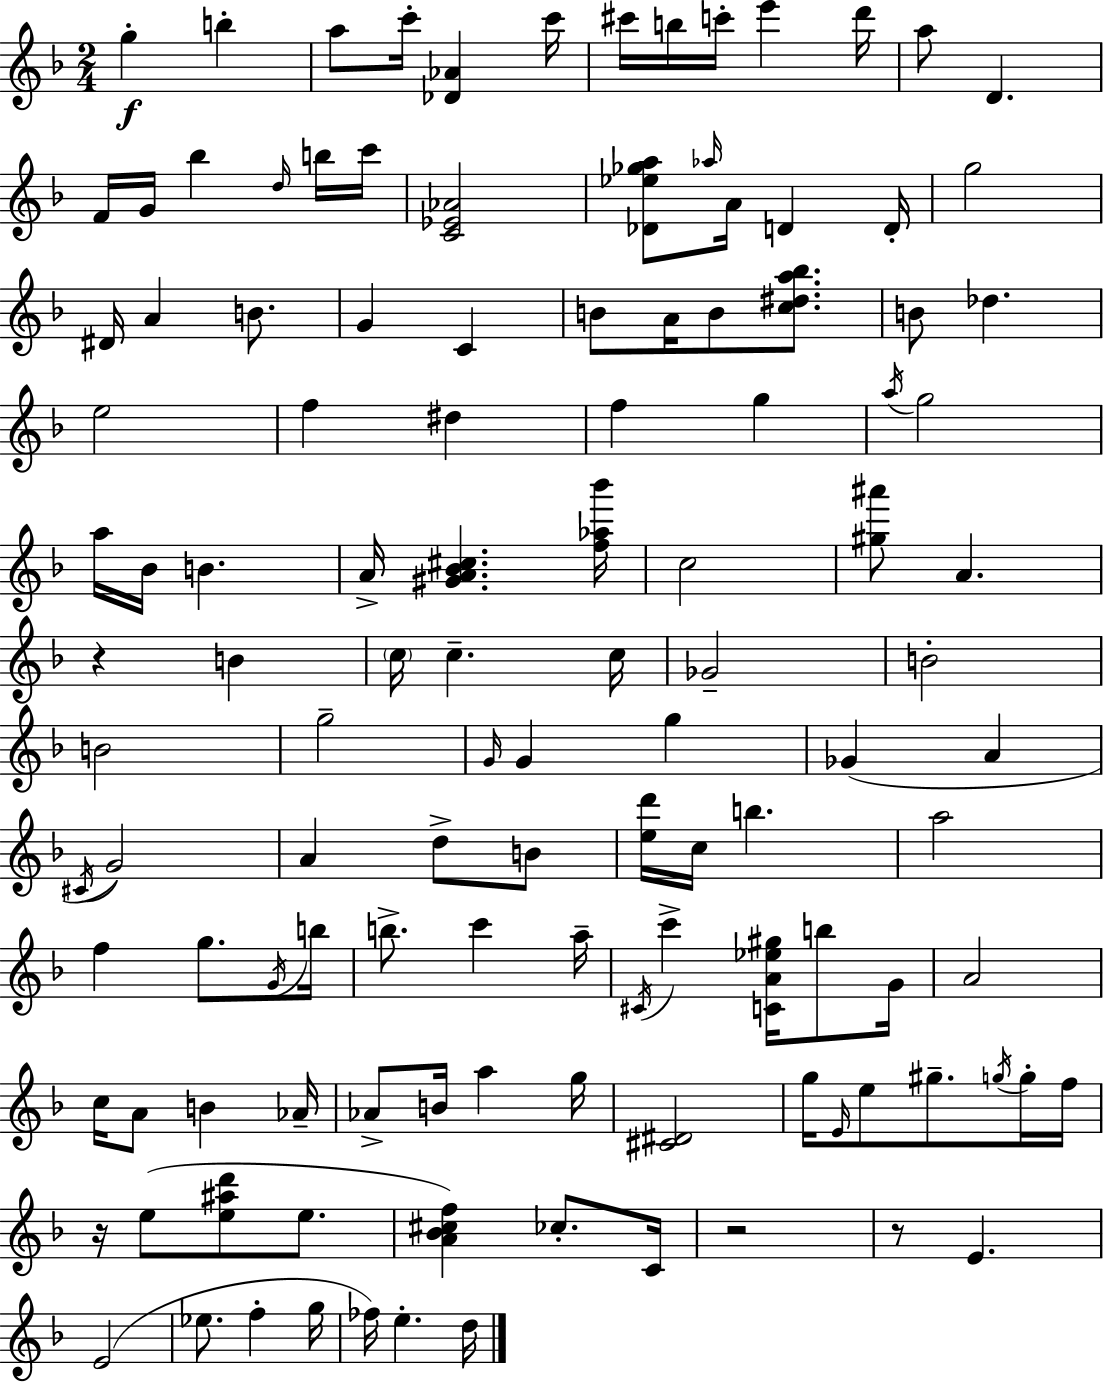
G5/q B5/q A5/e C6/s [Db4,Ab4]/q C6/s C#6/s B5/s C6/s E6/q D6/s A5/e D4/q. F4/s G4/s Bb5/q {D5/s} B5/s C6/s [C4,Eb4,Ab4]/h [Db4,Eb5,Gb5,A5]/e {Ab5/s} A4/s D4/q D4/s G5/h D#4/s A4/q B4/e. G4/q C4/q B4/e A4/s B4/e [C5,D#5,A5,Bb5]/e. B4/e Db5/q. E5/h F5/q D#5/q F5/q G5/q {A5/s} G5/h A5/s Bb4/s B4/q. A4/s [G#4,A4,Bb4,C#5]/q. [F5,Ab5,Bb6]/s C5/h [G#5,A#6]/e A4/q. R/q B4/q C5/s C5/q. C5/s Gb4/h B4/h B4/h G5/h {G4/s} G4/q G5/q Gb4/q A4/q {C#4/s} G4/h A4/q D5/e B4/e [E5,D6]/s C5/s B5/q. A5/h F5/q G5/e. {G4/s} B5/s B5/e. C6/q A5/s {C#4/s} C6/q [C4,A4,Eb5,G#5]/s B5/e G4/s A4/h C5/s A4/e B4/q Ab4/s Ab4/e B4/s A5/q G5/s [C#4,D#4]/h G5/s {E4/s} E5/e G#5/e. {G5/s} G5/s F5/s R/s E5/e [E5,A#5,D6]/e E5/e. [A4,Bb4,C#5,F5]/q Cb5/e. C4/s R/h R/e E4/q. E4/h Eb5/e. F5/q G5/s Fb5/s E5/q. D5/s